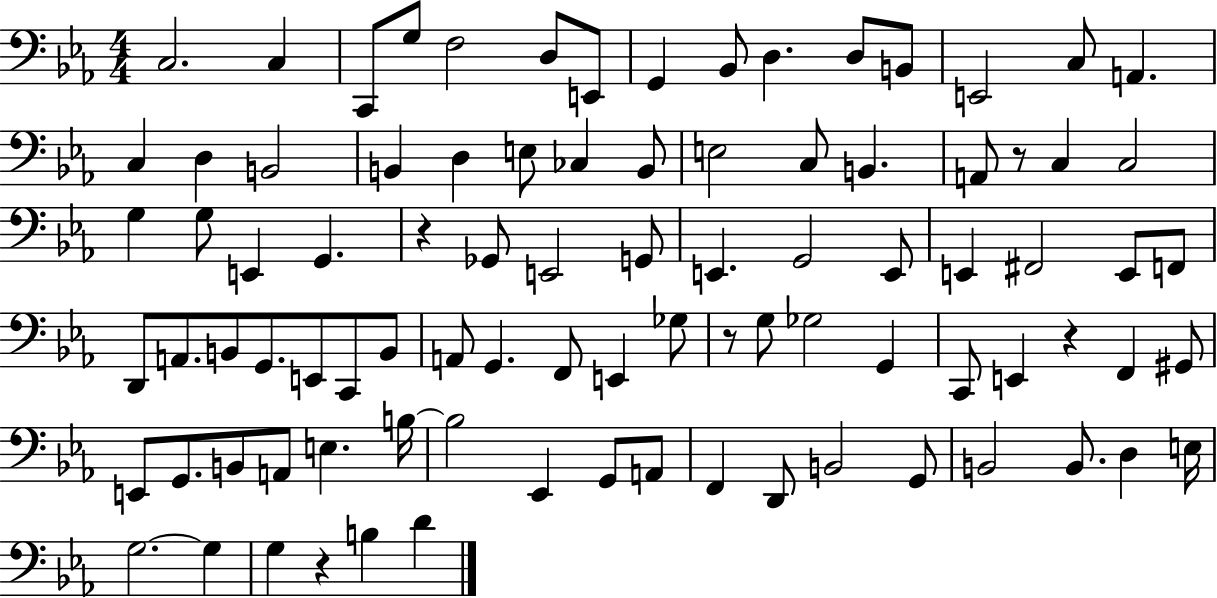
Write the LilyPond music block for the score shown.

{
  \clef bass
  \numericTimeSignature
  \time 4/4
  \key ees \major
  c2. c4 | c,8 g8 f2 d8 e,8 | g,4 bes,8 d4. d8 b,8 | e,2 c8 a,4. | \break c4 d4 b,2 | b,4 d4 e8 ces4 b,8 | e2 c8 b,4. | a,8 r8 c4 c2 | \break g4 g8 e,4 g,4. | r4 ges,8 e,2 g,8 | e,4. g,2 e,8 | e,4 fis,2 e,8 f,8 | \break d,8 a,8. b,8 g,8. e,8 c,8 b,8 | a,8 g,4. f,8 e,4 ges8 | r8 g8 ges2 g,4 | c,8 e,4 r4 f,4 gis,8 | \break e,8 g,8. b,8 a,8 e4. b16~ | b2 ees,4 g,8 a,8 | f,4 d,8 b,2 g,8 | b,2 b,8. d4 e16 | \break g2.~ g4 | g4 r4 b4 d'4 | \bar "|."
}